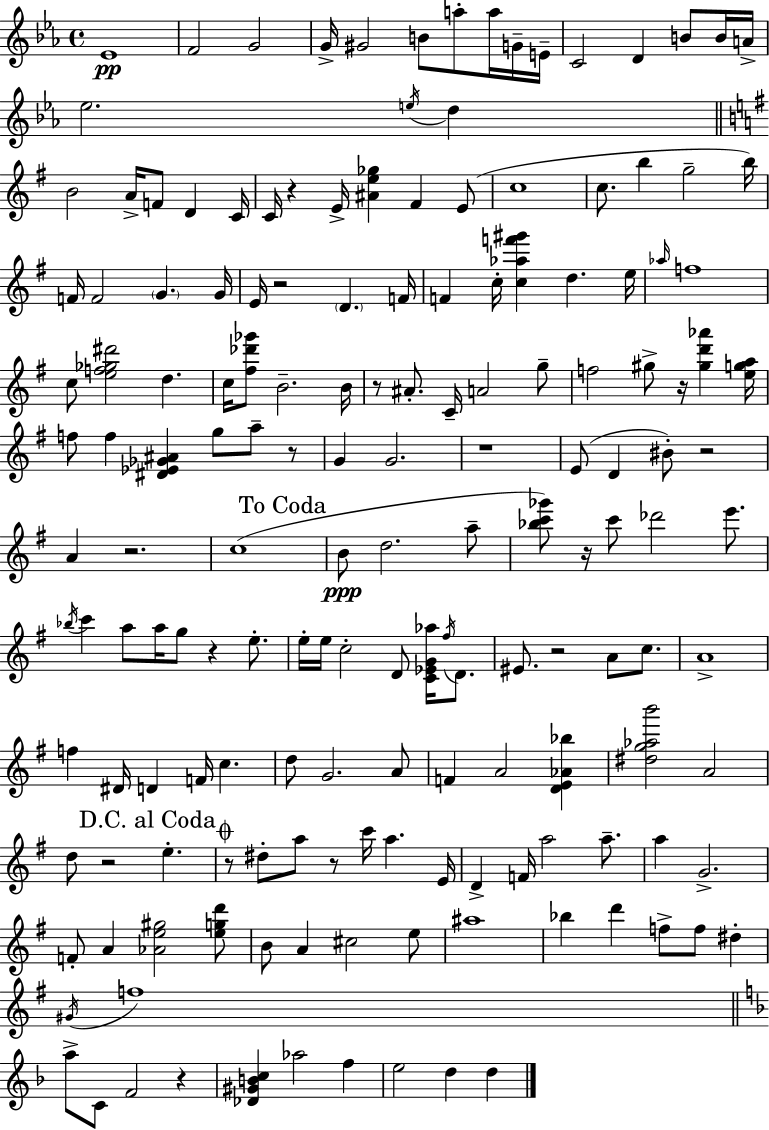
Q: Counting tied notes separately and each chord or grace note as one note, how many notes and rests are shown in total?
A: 164